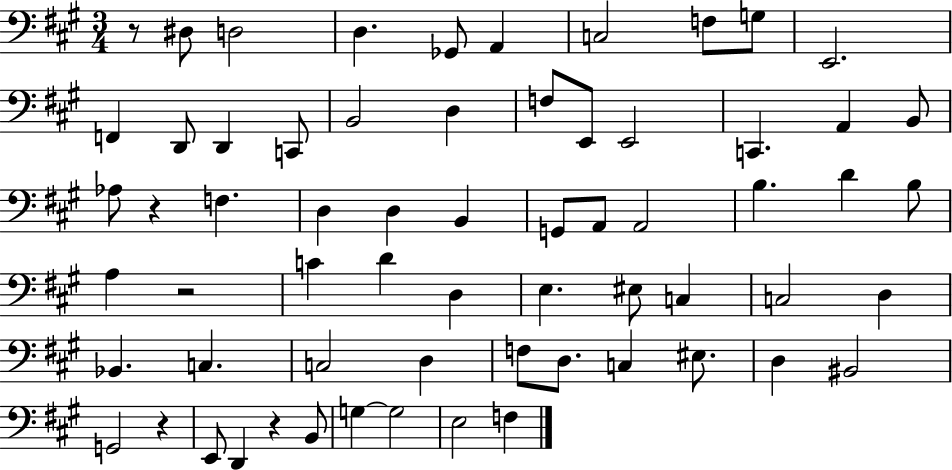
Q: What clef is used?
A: bass